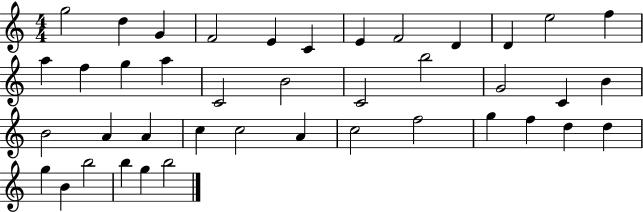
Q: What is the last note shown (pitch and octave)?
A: B5